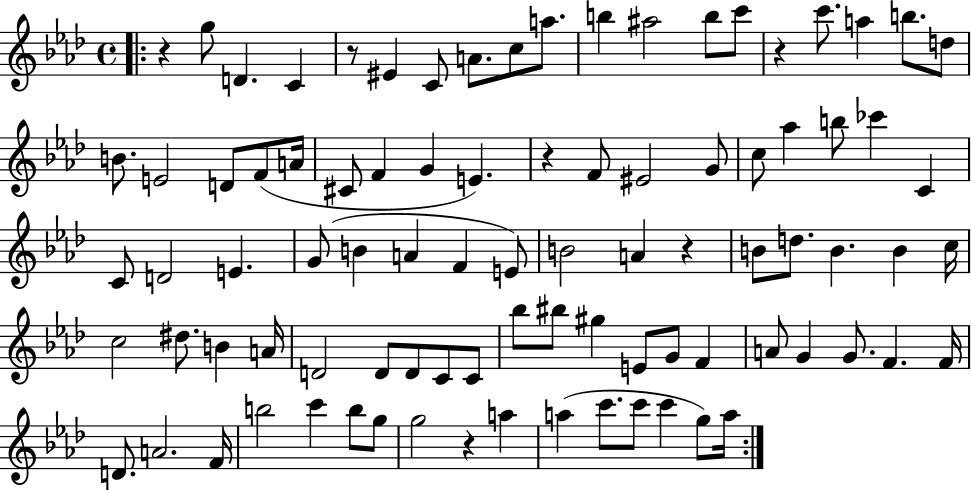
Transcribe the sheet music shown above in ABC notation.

X:1
T:
M:C
L:1/8
K:Ab
|: z2 g =D3 C2 | z ^E2 C =A3/2 c =a3/2 | =b2 ^a4 =b c' | z2 c'3/2 =a2 =b3/2 =d |
=B3/2 =E4 =D (F =A/2 | ^C F2 G2 =E3) | z2 F ^E4 G | c a2 =b _c'2 =C2 |
C =D4 =E3 | (G =B2 =A2 F2 =E) | =B4 =A2 z2 | =B =d3/2 =B3 =B2 c/2 |
c4 ^d3/2 =B2 =A/2 | =D4 =D =D C C | b ^b ^g2 =E =G F2 | =A G2 G3/2 F3 F/2 |
=D3/2 =A6 F/2 | =b4 c'2 =b g | g4 z2 =a2 | (=a2 c'3/2 c' c'2 g) =a/2 :|